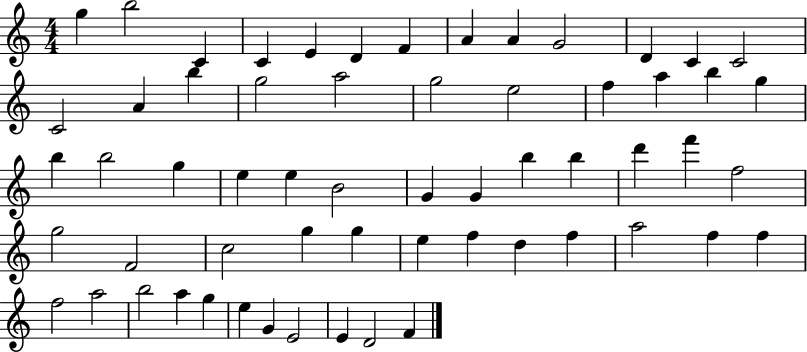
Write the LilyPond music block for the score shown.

{
  \clef treble
  \numericTimeSignature
  \time 4/4
  \key c \major
  g''4 b''2 c'4 | c'4 e'4 d'4 f'4 | a'4 a'4 g'2 | d'4 c'4 c'2 | \break c'2 a'4 b''4 | g''2 a''2 | g''2 e''2 | f''4 a''4 b''4 g''4 | \break b''4 b''2 g''4 | e''4 e''4 b'2 | g'4 g'4 b''4 b''4 | d'''4 f'''4 f''2 | \break g''2 f'2 | c''2 g''4 g''4 | e''4 f''4 d''4 f''4 | a''2 f''4 f''4 | \break f''2 a''2 | b''2 a''4 g''4 | e''4 g'4 e'2 | e'4 d'2 f'4 | \break \bar "|."
}